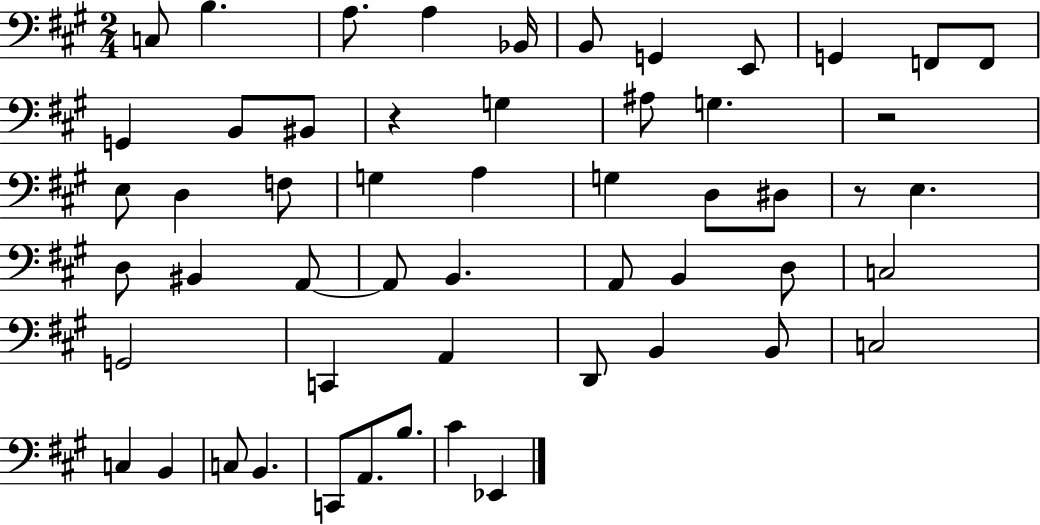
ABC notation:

X:1
T:
M:2/4
L:1/8
K:A clef=bass
=C, B,3 | A,3/2 A,2 _B,,/2 | B,, =G,,2 E,, | =G,,2 =F,, =F,, |
=G,,2 B,, ^B,, | z2 =G,2 | ^A, =G,3 | z4 |
E, D,2 =F, | =G,2 A,2 | =G,2 D, ^D, | z E,3 |
D, ^B,,2 A,,- | A,, B,,3 | A,, B,,2 D, | =C,4 |
=G,,4 | =C,,2 A,,2 | D,, B,,2 B,, | =C,4 |
=C,2 B,,2 | =C, B,,3 | =C,, A,,3/2 B,3/2 | C2 _E,,2 |]